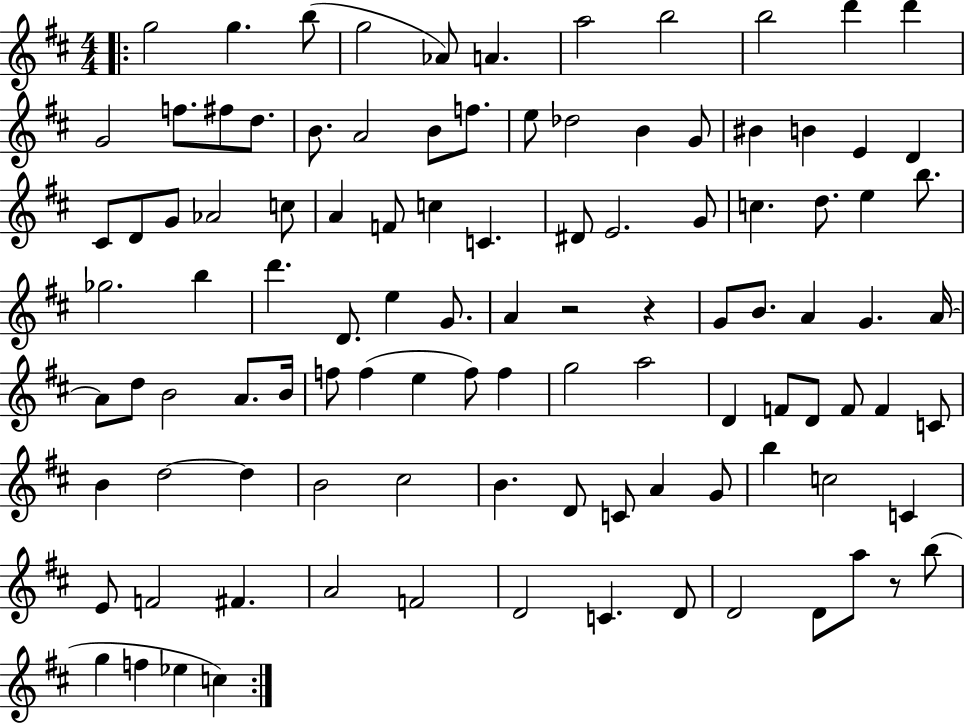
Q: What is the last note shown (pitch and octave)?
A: C5